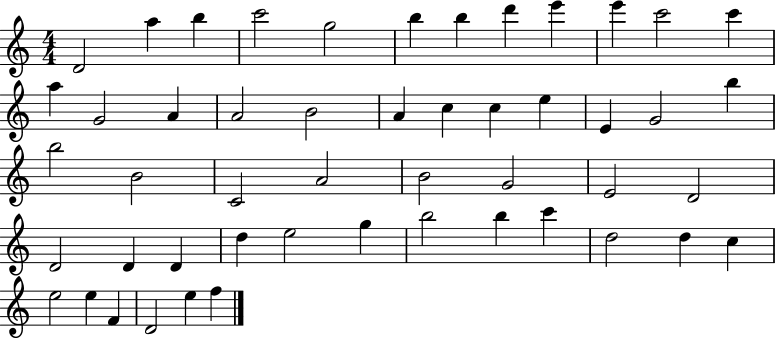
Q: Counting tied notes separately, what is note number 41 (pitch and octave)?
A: C6